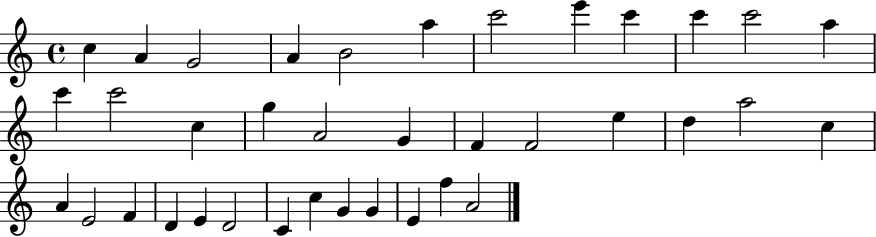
X:1
T:
M:C
L:1/8
K:C
c2 A2 G4 | A2 B4 a2 | c'4 e'2 c'2 | c'2 c'4 a2 |
c'2 c'4 c2 | g2 A4 G2 | F2 F4 e2 | d2 a4 c2 |
A2 E4 F2 | D2 E2 D4 | C2 c2 G2 G2 | E2 f2 A4 |]